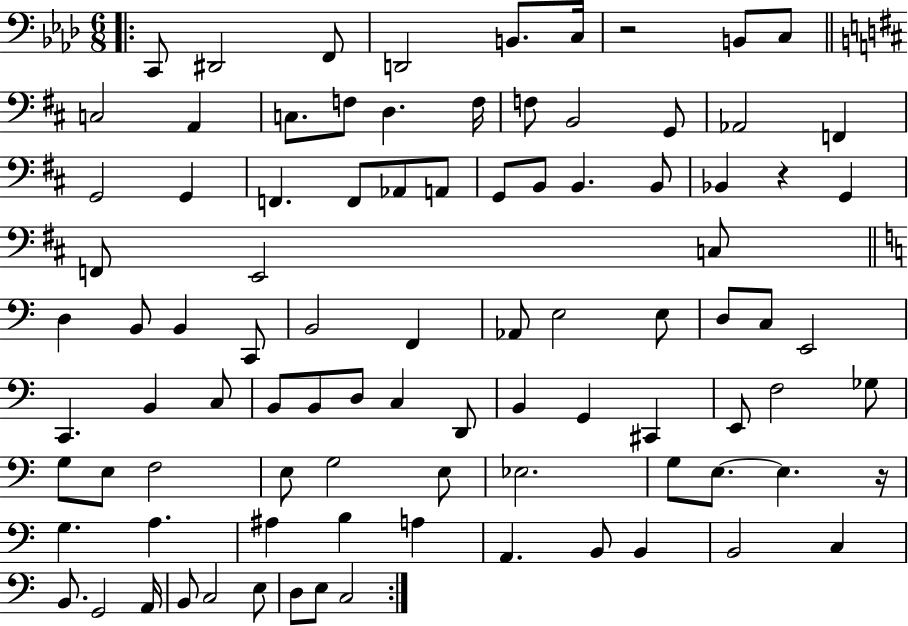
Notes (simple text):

C2/e D#2/h F2/e D2/h B2/e. C3/s R/h B2/e C3/e C3/h A2/q C3/e. F3/e D3/q. F3/s F3/e B2/h G2/e Ab2/h F2/q G2/h G2/q F2/q. F2/e Ab2/e A2/e G2/e B2/e B2/q. B2/e Bb2/q R/q G2/q F2/e E2/h C3/e D3/q B2/e B2/q C2/e B2/h F2/q Ab2/e E3/h E3/e D3/e C3/e E2/h C2/q. B2/q C3/e B2/e B2/e D3/e C3/q D2/e B2/q G2/q C#2/q E2/e F3/h Gb3/e G3/e E3/e F3/h E3/e G3/h E3/e Eb3/h. G3/e E3/e. E3/q. R/s G3/q. A3/q. A#3/q B3/q A3/q A2/q. B2/e B2/q B2/h C3/q B2/e. G2/h A2/s B2/e C3/h E3/e D3/e E3/e C3/h